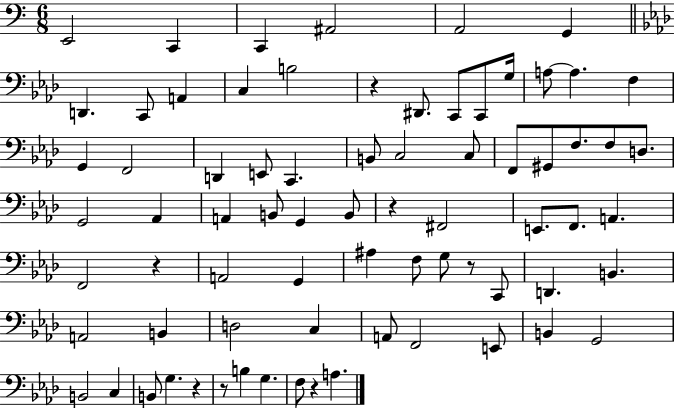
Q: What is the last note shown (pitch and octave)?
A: A3